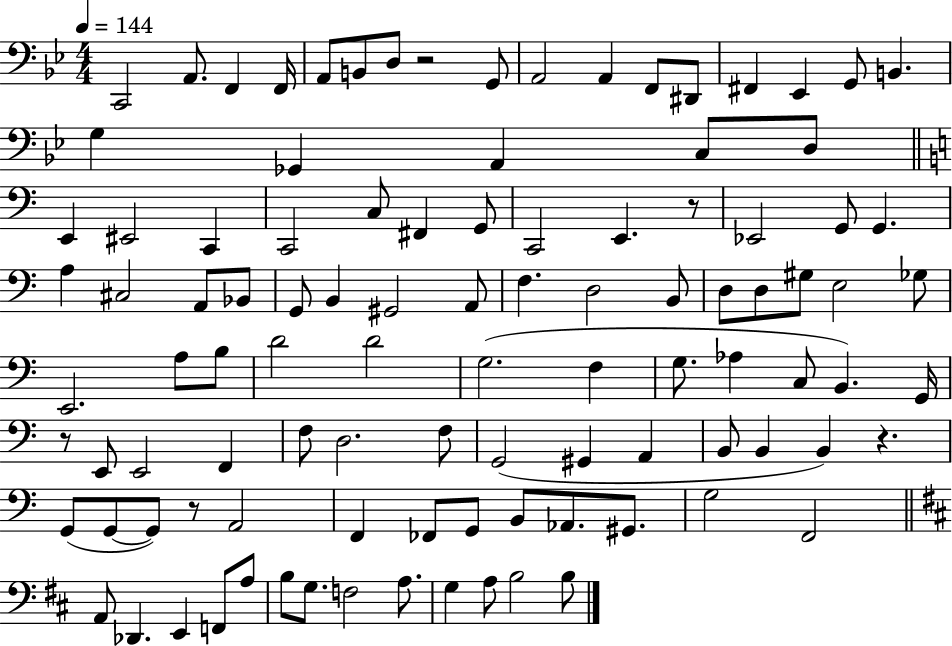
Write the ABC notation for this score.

X:1
T:
M:4/4
L:1/8
Q:1/4=144
K:Bb clef=bass
C,,4 A,,3/2 F,,2 F,,/2 | A,, =B,, D, z4 G,, | A,,4 A,,2 F,, ^D,, | ^F,,2 E,,2 G,, =B,,3 |
G,2 _G,,2 A,,2 C, D, ||
K:C clef=bass
E,,2 ^E,,4 C,,2 | C,,4 C, ^F,,2 G,, | C,,4 E,,3 z | _E,,4 G,, G,,3 |
A,2 ^C,4 A,, _B,, | G,, B,,2 ^G,,4 A,, | F,3 D,4 B,, | D, D, ^G, E,4 _G, |
E,,6 A, B, | D4 D4 | (G,6 F,2 | G,3/2 _A,2 C, B,,3) G,,/2 |
z E,, E,,4 F,,2 | F, D,6 F, | (G,,4 ^G,,2 A,,2 | B,, B,,2 B,,2) z3 |
(G,, G,,- G,,) z A,,4 | F,,2 _F,, G,, B,, _A,,3/2 ^G,,3/2 | G,4 F,,4 ||
K:Bm clef=bass
A,, _D,,3 E,,2 =F,, A, | B, G,3/2 =F,4 A,3/2 | G,2 A, B,4 B, |]